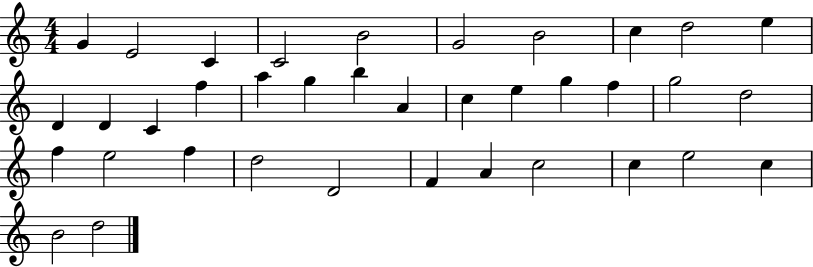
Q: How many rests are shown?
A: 0